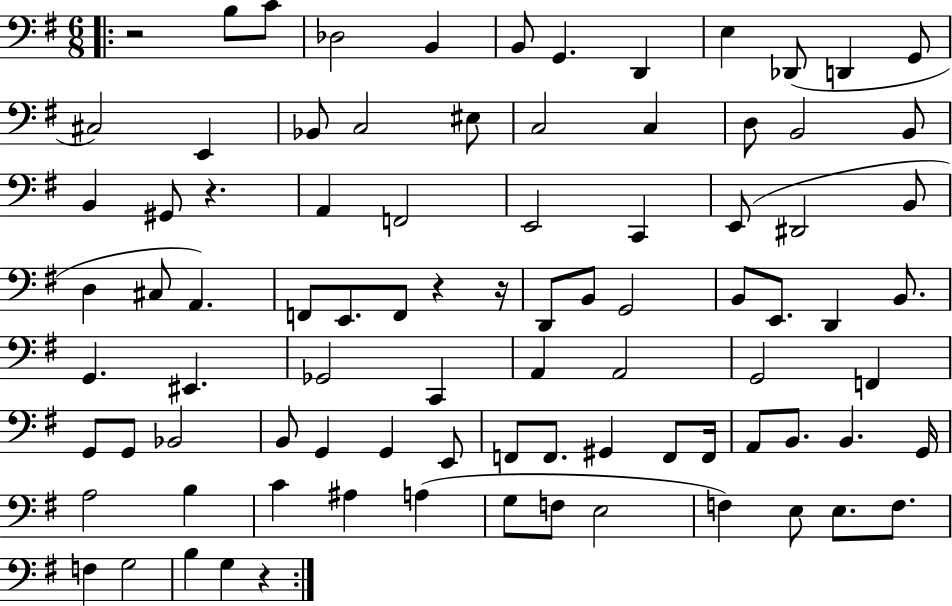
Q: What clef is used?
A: bass